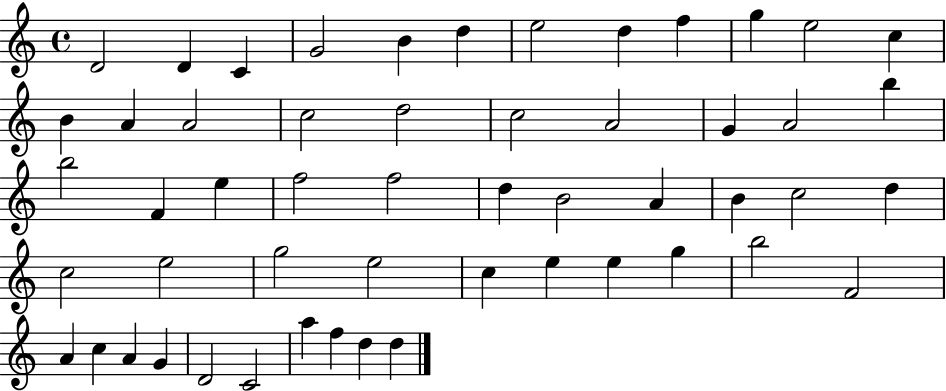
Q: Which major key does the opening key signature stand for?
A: C major